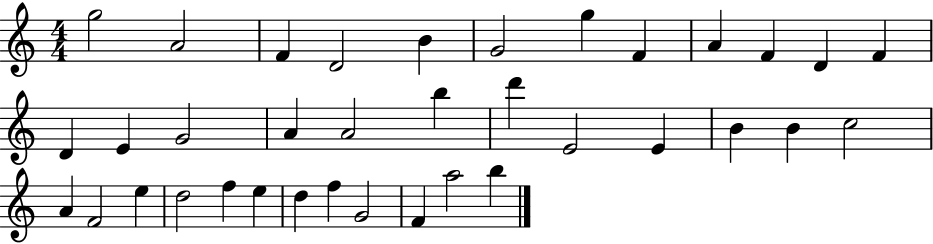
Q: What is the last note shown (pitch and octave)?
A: B5